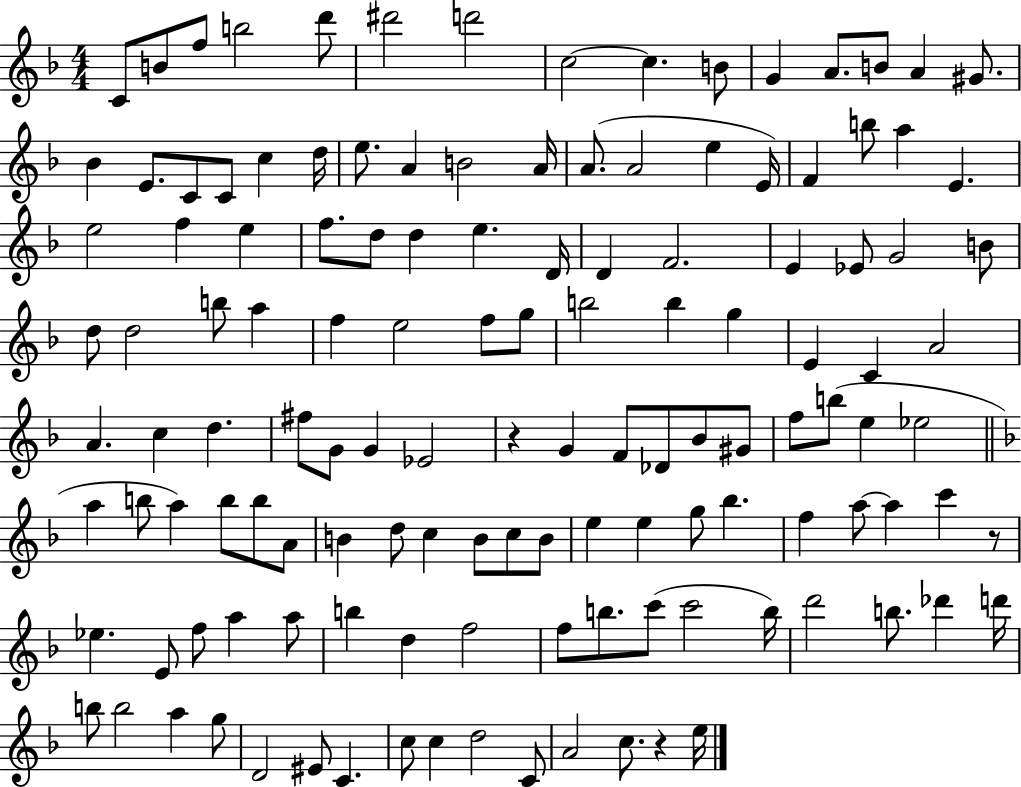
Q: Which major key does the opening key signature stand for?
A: F major